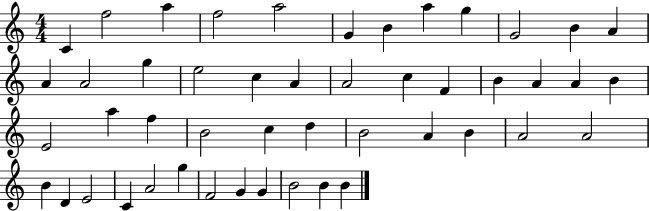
C4/q F5/h A5/q F5/h A5/h G4/q B4/q A5/q G5/q G4/h B4/q A4/q A4/q A4/h G5/q E5/h C5/q A4/q A4/h C5/q F4/q B4/q A4/q A4/q B4/q E4/h A5/q F5/q B4/h C5/q D5/q B4/h A4/q B4/q A4/h A4/h B4/q D4/q E4/h C4/q A4/h G5/q F4/h G4/q G4/q B4/h B4/q B4/q